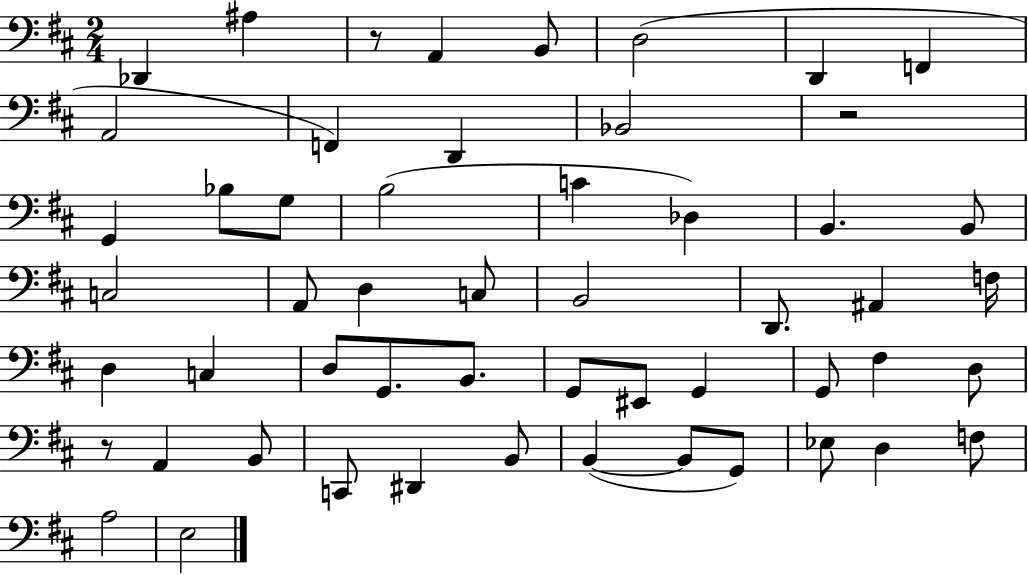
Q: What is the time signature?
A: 2/4